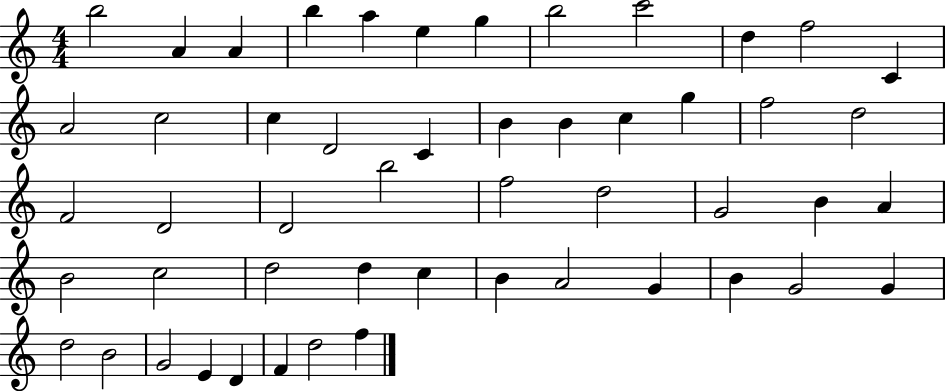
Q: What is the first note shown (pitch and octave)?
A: B5